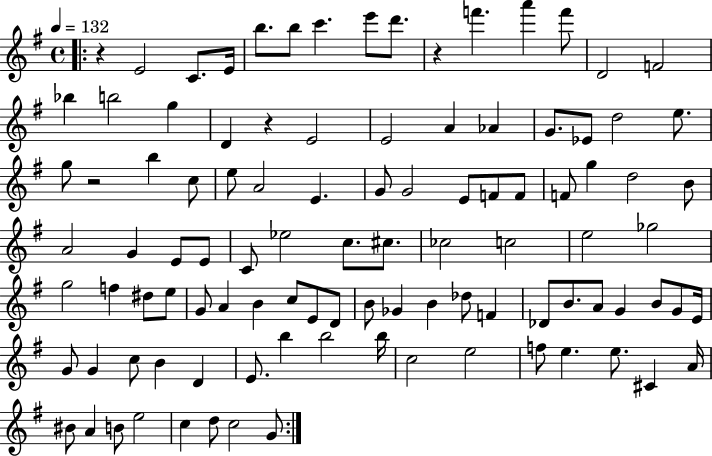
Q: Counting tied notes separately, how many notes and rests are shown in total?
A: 102